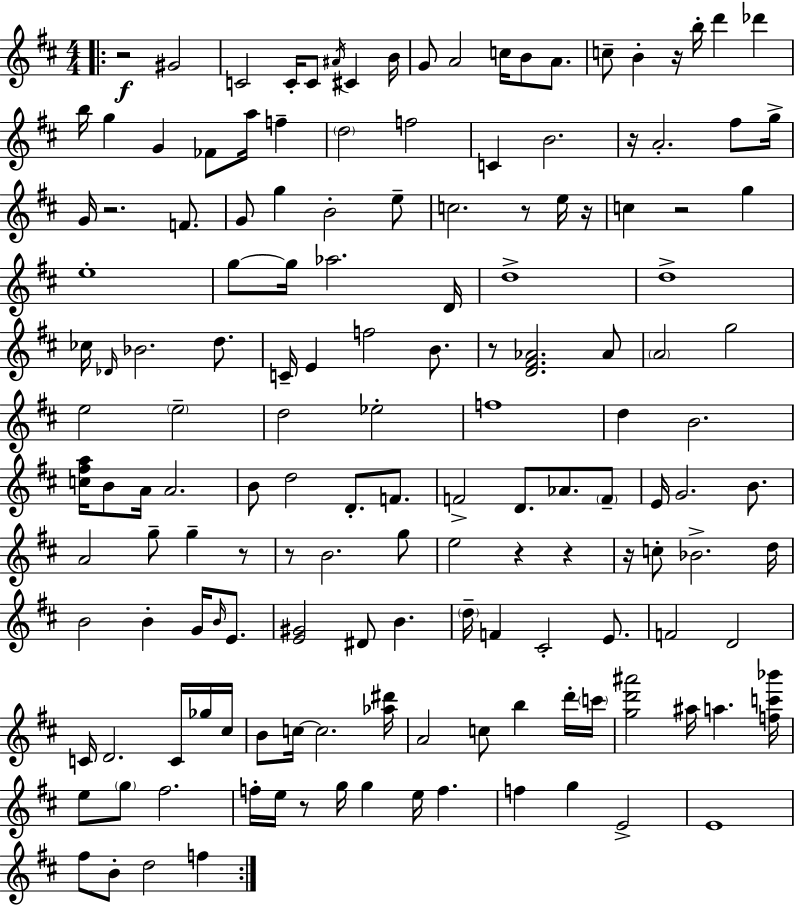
{
  \clef treble
  \numericTimeSignature
  \time 4/4
  \key d \major
  \repeat volta 2 { \bar ".|:" r2\f gis'2 | c'2 c'16-. c'8 \acciaccatura { ais'16 } cis'4 b'16 | g'8 a'2 c''16 b'8 a'8. | c''8-- b'4-. r16 b''16-. d'''4 des'''4 | \break b''16 g''4 g'4 fes'8 a''16 f''4-- | \parenthesize d''2 f''2 | c'4 b'2. | r16 a'2.-. fis''8 g''16-> | \break g'16 r2. f'8. | g'8 g''4 b'2-. e''8-- | c''2. r8 e''16 r16 | c''4 r2 g''4 | \break e''1-. | g''8~ g''16 aes''2. d'16 | d''1-> | d''1-> | \break ces''16 \grace { des'16 } bes'2. d''8. | c'16-- e'4 f''2 b'8. | r8 <d' fis' aes'>2. aes'8 | \parenthesize a'2 g''2 | \break e''2 \parenthesize e''2-- | d''2 ees''2-. | f''1 | d''4 b'2. | \break <c'' fis'' a''>16 b'8 a'16 a'2. | b'8 d''2 d'8.-. f'8. | f'2-> d'8. aes'8. \parenthesize f'8-- | e'16 g'2. b'8. | \break a'2 g''8-- g''4-- r8 | r8 b'2. g''8 | e''2 r4 r4 | r16 c''8-. bes'2.-> d''16 | \break b'2 b'4-. g'16 \grace { b'16 } e'8. | <e' gis'>2 dis'8 b'4. | \parenthesize d''16-- f'4 cis'2-. e'8. | f'2 d'2 | \break c'16 d'2. c'16 ges''16 cis''16 | b'8 c''16~ c''2. <aes'' dis'''>16 | a'2 c''8 b''4 d'''16-. \parenthesize c'''16 | <g'' d''' ais'''>2 ais''16 a''4. <f'' c''' bes'''>16 | \break e''8 \parenthesize g''8 fis''2. | f''16-. e''16 r8 g''16 g''4 e''16 f''4. | f''4 g''4 e'2-> | e'1 | \break fis''8 b'8-. d''2 f''4 | }
}